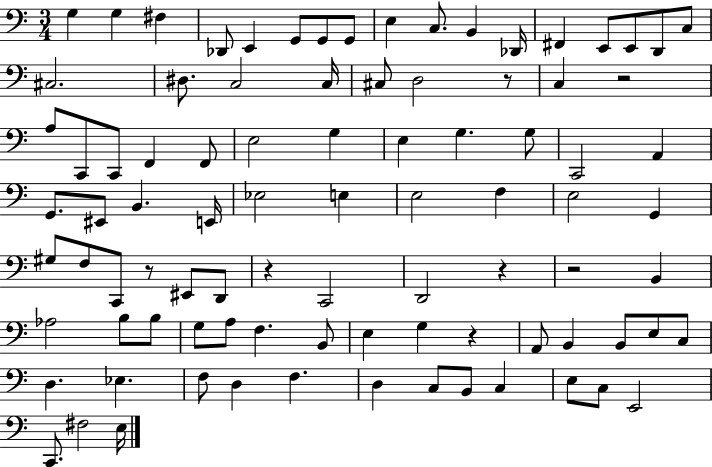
{
  \clef bass
  \numericTimeSignature
  \time 3/4
  \key c \major
  g4 g4 fis4 | des,8 e,4 g,8 g,8 g,8 | e4 c8. b,4 des,16 | fis,4 e,8 e,8 d,8 c8 | \break cis2. | dis8. c2 c16 | cis8 d2 r8 | c4 r2 | \break a8 c,8 c,8 f,4 f,8 | e2 g4 | e4 g4. g8 | c,2 a,4 | \break g,8. eis,8 b,4. e,16 | ees2 e4 | e2 f4 | e2 g,4 | \break gis8 f8 c,8 r8 eis,8 d,8 | r4 c,2 | d,2 r4 | r2 b,4 | \break aes2 b8 b8 | g8 a8 f4. b,8 | e4 g4 r4 | a,8 b,4 b,8 e8 c8 | \break d4. ees4. | f8 d4 f4. | d4 c8 b,8 c4 | e8 c8 e,2 | \break c,8. fis2 e16 | \bar "|."
}